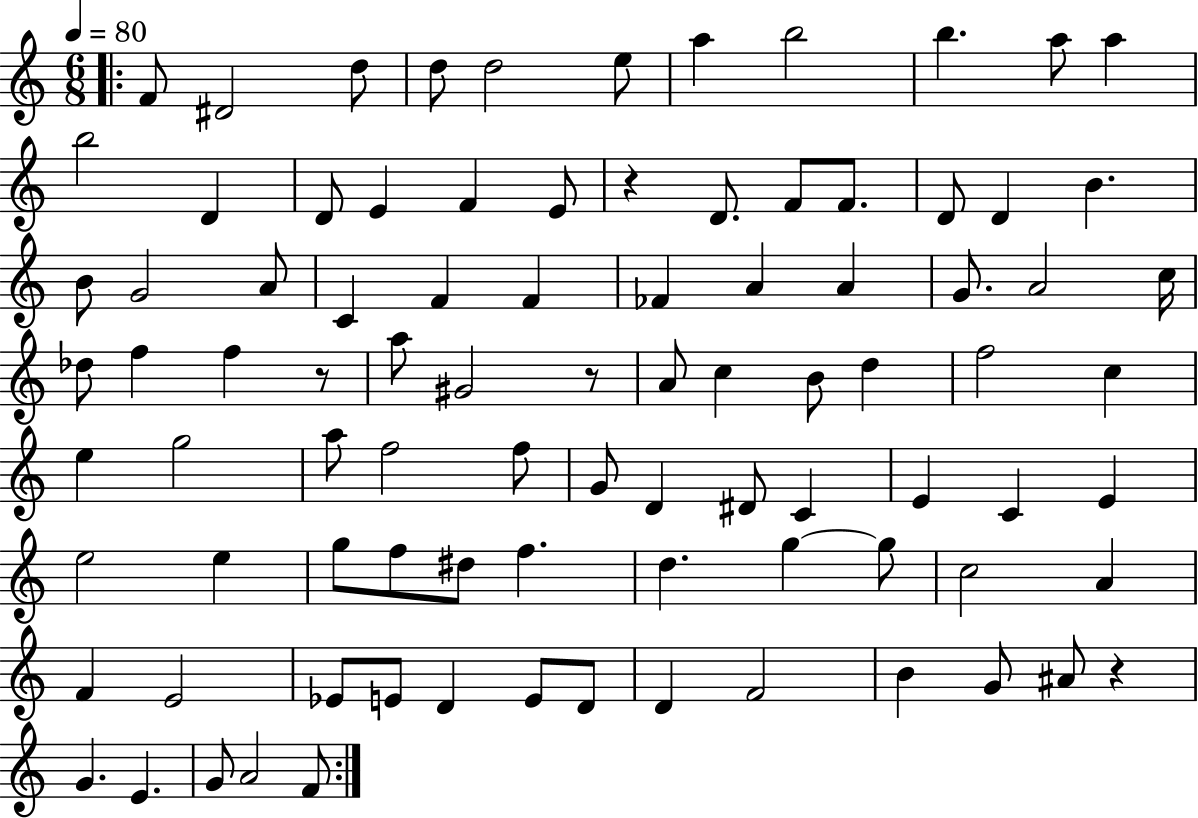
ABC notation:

X:1
T:
M:6/8
L:1/8
Q:1/4=80
K:C
|: F ^D4 =d | d d4 e | a2 b4 | b3 a a2 |
b4 D2 | D E2 F2 E | z2 D3/2 F F3/2 | D D2 B3 |
B G4 A | C2 F2 F2 | _F2 A2 A2 | G3/2 A4 c/2 |
_d f2 f2 z | a ^G4 z | A c2 B d2 | f4 c2 |
e2 g4 | a f4 f | G D2 ^D C2 | E2 C2 E2 |
e4 e2 | g f ^d f3 | d3 g2- g | c4 A2 |
F2 E4 | _E =E D2 =E D | D2 F4 | B2 G ^A z2 |
G3 E3 | G A4 F :|